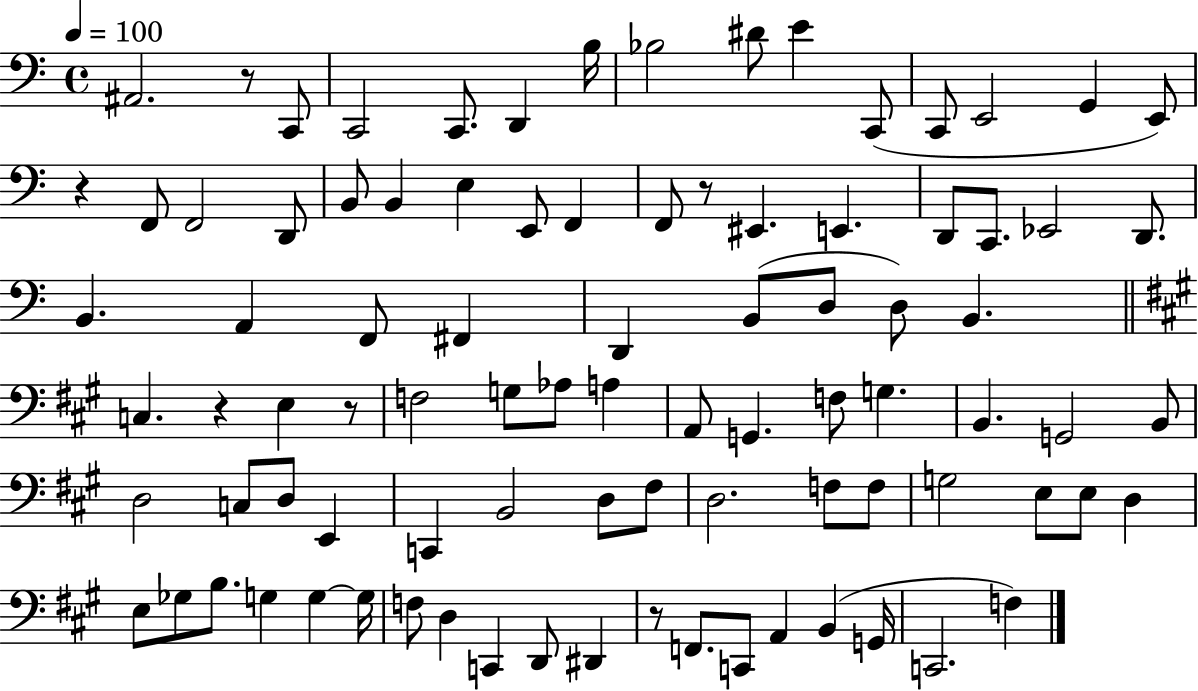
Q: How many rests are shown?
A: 6